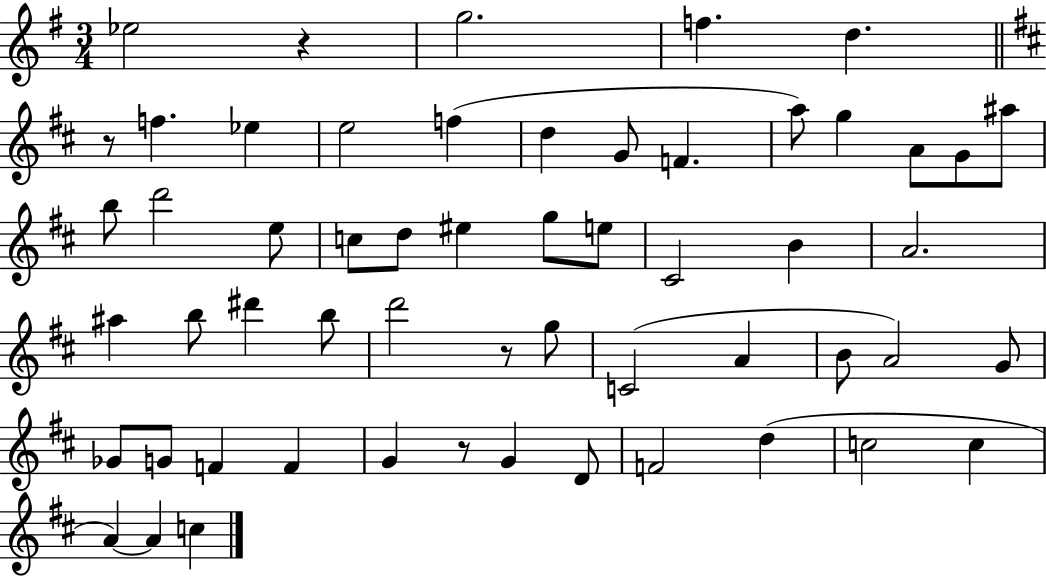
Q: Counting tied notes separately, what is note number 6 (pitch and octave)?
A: Eb5